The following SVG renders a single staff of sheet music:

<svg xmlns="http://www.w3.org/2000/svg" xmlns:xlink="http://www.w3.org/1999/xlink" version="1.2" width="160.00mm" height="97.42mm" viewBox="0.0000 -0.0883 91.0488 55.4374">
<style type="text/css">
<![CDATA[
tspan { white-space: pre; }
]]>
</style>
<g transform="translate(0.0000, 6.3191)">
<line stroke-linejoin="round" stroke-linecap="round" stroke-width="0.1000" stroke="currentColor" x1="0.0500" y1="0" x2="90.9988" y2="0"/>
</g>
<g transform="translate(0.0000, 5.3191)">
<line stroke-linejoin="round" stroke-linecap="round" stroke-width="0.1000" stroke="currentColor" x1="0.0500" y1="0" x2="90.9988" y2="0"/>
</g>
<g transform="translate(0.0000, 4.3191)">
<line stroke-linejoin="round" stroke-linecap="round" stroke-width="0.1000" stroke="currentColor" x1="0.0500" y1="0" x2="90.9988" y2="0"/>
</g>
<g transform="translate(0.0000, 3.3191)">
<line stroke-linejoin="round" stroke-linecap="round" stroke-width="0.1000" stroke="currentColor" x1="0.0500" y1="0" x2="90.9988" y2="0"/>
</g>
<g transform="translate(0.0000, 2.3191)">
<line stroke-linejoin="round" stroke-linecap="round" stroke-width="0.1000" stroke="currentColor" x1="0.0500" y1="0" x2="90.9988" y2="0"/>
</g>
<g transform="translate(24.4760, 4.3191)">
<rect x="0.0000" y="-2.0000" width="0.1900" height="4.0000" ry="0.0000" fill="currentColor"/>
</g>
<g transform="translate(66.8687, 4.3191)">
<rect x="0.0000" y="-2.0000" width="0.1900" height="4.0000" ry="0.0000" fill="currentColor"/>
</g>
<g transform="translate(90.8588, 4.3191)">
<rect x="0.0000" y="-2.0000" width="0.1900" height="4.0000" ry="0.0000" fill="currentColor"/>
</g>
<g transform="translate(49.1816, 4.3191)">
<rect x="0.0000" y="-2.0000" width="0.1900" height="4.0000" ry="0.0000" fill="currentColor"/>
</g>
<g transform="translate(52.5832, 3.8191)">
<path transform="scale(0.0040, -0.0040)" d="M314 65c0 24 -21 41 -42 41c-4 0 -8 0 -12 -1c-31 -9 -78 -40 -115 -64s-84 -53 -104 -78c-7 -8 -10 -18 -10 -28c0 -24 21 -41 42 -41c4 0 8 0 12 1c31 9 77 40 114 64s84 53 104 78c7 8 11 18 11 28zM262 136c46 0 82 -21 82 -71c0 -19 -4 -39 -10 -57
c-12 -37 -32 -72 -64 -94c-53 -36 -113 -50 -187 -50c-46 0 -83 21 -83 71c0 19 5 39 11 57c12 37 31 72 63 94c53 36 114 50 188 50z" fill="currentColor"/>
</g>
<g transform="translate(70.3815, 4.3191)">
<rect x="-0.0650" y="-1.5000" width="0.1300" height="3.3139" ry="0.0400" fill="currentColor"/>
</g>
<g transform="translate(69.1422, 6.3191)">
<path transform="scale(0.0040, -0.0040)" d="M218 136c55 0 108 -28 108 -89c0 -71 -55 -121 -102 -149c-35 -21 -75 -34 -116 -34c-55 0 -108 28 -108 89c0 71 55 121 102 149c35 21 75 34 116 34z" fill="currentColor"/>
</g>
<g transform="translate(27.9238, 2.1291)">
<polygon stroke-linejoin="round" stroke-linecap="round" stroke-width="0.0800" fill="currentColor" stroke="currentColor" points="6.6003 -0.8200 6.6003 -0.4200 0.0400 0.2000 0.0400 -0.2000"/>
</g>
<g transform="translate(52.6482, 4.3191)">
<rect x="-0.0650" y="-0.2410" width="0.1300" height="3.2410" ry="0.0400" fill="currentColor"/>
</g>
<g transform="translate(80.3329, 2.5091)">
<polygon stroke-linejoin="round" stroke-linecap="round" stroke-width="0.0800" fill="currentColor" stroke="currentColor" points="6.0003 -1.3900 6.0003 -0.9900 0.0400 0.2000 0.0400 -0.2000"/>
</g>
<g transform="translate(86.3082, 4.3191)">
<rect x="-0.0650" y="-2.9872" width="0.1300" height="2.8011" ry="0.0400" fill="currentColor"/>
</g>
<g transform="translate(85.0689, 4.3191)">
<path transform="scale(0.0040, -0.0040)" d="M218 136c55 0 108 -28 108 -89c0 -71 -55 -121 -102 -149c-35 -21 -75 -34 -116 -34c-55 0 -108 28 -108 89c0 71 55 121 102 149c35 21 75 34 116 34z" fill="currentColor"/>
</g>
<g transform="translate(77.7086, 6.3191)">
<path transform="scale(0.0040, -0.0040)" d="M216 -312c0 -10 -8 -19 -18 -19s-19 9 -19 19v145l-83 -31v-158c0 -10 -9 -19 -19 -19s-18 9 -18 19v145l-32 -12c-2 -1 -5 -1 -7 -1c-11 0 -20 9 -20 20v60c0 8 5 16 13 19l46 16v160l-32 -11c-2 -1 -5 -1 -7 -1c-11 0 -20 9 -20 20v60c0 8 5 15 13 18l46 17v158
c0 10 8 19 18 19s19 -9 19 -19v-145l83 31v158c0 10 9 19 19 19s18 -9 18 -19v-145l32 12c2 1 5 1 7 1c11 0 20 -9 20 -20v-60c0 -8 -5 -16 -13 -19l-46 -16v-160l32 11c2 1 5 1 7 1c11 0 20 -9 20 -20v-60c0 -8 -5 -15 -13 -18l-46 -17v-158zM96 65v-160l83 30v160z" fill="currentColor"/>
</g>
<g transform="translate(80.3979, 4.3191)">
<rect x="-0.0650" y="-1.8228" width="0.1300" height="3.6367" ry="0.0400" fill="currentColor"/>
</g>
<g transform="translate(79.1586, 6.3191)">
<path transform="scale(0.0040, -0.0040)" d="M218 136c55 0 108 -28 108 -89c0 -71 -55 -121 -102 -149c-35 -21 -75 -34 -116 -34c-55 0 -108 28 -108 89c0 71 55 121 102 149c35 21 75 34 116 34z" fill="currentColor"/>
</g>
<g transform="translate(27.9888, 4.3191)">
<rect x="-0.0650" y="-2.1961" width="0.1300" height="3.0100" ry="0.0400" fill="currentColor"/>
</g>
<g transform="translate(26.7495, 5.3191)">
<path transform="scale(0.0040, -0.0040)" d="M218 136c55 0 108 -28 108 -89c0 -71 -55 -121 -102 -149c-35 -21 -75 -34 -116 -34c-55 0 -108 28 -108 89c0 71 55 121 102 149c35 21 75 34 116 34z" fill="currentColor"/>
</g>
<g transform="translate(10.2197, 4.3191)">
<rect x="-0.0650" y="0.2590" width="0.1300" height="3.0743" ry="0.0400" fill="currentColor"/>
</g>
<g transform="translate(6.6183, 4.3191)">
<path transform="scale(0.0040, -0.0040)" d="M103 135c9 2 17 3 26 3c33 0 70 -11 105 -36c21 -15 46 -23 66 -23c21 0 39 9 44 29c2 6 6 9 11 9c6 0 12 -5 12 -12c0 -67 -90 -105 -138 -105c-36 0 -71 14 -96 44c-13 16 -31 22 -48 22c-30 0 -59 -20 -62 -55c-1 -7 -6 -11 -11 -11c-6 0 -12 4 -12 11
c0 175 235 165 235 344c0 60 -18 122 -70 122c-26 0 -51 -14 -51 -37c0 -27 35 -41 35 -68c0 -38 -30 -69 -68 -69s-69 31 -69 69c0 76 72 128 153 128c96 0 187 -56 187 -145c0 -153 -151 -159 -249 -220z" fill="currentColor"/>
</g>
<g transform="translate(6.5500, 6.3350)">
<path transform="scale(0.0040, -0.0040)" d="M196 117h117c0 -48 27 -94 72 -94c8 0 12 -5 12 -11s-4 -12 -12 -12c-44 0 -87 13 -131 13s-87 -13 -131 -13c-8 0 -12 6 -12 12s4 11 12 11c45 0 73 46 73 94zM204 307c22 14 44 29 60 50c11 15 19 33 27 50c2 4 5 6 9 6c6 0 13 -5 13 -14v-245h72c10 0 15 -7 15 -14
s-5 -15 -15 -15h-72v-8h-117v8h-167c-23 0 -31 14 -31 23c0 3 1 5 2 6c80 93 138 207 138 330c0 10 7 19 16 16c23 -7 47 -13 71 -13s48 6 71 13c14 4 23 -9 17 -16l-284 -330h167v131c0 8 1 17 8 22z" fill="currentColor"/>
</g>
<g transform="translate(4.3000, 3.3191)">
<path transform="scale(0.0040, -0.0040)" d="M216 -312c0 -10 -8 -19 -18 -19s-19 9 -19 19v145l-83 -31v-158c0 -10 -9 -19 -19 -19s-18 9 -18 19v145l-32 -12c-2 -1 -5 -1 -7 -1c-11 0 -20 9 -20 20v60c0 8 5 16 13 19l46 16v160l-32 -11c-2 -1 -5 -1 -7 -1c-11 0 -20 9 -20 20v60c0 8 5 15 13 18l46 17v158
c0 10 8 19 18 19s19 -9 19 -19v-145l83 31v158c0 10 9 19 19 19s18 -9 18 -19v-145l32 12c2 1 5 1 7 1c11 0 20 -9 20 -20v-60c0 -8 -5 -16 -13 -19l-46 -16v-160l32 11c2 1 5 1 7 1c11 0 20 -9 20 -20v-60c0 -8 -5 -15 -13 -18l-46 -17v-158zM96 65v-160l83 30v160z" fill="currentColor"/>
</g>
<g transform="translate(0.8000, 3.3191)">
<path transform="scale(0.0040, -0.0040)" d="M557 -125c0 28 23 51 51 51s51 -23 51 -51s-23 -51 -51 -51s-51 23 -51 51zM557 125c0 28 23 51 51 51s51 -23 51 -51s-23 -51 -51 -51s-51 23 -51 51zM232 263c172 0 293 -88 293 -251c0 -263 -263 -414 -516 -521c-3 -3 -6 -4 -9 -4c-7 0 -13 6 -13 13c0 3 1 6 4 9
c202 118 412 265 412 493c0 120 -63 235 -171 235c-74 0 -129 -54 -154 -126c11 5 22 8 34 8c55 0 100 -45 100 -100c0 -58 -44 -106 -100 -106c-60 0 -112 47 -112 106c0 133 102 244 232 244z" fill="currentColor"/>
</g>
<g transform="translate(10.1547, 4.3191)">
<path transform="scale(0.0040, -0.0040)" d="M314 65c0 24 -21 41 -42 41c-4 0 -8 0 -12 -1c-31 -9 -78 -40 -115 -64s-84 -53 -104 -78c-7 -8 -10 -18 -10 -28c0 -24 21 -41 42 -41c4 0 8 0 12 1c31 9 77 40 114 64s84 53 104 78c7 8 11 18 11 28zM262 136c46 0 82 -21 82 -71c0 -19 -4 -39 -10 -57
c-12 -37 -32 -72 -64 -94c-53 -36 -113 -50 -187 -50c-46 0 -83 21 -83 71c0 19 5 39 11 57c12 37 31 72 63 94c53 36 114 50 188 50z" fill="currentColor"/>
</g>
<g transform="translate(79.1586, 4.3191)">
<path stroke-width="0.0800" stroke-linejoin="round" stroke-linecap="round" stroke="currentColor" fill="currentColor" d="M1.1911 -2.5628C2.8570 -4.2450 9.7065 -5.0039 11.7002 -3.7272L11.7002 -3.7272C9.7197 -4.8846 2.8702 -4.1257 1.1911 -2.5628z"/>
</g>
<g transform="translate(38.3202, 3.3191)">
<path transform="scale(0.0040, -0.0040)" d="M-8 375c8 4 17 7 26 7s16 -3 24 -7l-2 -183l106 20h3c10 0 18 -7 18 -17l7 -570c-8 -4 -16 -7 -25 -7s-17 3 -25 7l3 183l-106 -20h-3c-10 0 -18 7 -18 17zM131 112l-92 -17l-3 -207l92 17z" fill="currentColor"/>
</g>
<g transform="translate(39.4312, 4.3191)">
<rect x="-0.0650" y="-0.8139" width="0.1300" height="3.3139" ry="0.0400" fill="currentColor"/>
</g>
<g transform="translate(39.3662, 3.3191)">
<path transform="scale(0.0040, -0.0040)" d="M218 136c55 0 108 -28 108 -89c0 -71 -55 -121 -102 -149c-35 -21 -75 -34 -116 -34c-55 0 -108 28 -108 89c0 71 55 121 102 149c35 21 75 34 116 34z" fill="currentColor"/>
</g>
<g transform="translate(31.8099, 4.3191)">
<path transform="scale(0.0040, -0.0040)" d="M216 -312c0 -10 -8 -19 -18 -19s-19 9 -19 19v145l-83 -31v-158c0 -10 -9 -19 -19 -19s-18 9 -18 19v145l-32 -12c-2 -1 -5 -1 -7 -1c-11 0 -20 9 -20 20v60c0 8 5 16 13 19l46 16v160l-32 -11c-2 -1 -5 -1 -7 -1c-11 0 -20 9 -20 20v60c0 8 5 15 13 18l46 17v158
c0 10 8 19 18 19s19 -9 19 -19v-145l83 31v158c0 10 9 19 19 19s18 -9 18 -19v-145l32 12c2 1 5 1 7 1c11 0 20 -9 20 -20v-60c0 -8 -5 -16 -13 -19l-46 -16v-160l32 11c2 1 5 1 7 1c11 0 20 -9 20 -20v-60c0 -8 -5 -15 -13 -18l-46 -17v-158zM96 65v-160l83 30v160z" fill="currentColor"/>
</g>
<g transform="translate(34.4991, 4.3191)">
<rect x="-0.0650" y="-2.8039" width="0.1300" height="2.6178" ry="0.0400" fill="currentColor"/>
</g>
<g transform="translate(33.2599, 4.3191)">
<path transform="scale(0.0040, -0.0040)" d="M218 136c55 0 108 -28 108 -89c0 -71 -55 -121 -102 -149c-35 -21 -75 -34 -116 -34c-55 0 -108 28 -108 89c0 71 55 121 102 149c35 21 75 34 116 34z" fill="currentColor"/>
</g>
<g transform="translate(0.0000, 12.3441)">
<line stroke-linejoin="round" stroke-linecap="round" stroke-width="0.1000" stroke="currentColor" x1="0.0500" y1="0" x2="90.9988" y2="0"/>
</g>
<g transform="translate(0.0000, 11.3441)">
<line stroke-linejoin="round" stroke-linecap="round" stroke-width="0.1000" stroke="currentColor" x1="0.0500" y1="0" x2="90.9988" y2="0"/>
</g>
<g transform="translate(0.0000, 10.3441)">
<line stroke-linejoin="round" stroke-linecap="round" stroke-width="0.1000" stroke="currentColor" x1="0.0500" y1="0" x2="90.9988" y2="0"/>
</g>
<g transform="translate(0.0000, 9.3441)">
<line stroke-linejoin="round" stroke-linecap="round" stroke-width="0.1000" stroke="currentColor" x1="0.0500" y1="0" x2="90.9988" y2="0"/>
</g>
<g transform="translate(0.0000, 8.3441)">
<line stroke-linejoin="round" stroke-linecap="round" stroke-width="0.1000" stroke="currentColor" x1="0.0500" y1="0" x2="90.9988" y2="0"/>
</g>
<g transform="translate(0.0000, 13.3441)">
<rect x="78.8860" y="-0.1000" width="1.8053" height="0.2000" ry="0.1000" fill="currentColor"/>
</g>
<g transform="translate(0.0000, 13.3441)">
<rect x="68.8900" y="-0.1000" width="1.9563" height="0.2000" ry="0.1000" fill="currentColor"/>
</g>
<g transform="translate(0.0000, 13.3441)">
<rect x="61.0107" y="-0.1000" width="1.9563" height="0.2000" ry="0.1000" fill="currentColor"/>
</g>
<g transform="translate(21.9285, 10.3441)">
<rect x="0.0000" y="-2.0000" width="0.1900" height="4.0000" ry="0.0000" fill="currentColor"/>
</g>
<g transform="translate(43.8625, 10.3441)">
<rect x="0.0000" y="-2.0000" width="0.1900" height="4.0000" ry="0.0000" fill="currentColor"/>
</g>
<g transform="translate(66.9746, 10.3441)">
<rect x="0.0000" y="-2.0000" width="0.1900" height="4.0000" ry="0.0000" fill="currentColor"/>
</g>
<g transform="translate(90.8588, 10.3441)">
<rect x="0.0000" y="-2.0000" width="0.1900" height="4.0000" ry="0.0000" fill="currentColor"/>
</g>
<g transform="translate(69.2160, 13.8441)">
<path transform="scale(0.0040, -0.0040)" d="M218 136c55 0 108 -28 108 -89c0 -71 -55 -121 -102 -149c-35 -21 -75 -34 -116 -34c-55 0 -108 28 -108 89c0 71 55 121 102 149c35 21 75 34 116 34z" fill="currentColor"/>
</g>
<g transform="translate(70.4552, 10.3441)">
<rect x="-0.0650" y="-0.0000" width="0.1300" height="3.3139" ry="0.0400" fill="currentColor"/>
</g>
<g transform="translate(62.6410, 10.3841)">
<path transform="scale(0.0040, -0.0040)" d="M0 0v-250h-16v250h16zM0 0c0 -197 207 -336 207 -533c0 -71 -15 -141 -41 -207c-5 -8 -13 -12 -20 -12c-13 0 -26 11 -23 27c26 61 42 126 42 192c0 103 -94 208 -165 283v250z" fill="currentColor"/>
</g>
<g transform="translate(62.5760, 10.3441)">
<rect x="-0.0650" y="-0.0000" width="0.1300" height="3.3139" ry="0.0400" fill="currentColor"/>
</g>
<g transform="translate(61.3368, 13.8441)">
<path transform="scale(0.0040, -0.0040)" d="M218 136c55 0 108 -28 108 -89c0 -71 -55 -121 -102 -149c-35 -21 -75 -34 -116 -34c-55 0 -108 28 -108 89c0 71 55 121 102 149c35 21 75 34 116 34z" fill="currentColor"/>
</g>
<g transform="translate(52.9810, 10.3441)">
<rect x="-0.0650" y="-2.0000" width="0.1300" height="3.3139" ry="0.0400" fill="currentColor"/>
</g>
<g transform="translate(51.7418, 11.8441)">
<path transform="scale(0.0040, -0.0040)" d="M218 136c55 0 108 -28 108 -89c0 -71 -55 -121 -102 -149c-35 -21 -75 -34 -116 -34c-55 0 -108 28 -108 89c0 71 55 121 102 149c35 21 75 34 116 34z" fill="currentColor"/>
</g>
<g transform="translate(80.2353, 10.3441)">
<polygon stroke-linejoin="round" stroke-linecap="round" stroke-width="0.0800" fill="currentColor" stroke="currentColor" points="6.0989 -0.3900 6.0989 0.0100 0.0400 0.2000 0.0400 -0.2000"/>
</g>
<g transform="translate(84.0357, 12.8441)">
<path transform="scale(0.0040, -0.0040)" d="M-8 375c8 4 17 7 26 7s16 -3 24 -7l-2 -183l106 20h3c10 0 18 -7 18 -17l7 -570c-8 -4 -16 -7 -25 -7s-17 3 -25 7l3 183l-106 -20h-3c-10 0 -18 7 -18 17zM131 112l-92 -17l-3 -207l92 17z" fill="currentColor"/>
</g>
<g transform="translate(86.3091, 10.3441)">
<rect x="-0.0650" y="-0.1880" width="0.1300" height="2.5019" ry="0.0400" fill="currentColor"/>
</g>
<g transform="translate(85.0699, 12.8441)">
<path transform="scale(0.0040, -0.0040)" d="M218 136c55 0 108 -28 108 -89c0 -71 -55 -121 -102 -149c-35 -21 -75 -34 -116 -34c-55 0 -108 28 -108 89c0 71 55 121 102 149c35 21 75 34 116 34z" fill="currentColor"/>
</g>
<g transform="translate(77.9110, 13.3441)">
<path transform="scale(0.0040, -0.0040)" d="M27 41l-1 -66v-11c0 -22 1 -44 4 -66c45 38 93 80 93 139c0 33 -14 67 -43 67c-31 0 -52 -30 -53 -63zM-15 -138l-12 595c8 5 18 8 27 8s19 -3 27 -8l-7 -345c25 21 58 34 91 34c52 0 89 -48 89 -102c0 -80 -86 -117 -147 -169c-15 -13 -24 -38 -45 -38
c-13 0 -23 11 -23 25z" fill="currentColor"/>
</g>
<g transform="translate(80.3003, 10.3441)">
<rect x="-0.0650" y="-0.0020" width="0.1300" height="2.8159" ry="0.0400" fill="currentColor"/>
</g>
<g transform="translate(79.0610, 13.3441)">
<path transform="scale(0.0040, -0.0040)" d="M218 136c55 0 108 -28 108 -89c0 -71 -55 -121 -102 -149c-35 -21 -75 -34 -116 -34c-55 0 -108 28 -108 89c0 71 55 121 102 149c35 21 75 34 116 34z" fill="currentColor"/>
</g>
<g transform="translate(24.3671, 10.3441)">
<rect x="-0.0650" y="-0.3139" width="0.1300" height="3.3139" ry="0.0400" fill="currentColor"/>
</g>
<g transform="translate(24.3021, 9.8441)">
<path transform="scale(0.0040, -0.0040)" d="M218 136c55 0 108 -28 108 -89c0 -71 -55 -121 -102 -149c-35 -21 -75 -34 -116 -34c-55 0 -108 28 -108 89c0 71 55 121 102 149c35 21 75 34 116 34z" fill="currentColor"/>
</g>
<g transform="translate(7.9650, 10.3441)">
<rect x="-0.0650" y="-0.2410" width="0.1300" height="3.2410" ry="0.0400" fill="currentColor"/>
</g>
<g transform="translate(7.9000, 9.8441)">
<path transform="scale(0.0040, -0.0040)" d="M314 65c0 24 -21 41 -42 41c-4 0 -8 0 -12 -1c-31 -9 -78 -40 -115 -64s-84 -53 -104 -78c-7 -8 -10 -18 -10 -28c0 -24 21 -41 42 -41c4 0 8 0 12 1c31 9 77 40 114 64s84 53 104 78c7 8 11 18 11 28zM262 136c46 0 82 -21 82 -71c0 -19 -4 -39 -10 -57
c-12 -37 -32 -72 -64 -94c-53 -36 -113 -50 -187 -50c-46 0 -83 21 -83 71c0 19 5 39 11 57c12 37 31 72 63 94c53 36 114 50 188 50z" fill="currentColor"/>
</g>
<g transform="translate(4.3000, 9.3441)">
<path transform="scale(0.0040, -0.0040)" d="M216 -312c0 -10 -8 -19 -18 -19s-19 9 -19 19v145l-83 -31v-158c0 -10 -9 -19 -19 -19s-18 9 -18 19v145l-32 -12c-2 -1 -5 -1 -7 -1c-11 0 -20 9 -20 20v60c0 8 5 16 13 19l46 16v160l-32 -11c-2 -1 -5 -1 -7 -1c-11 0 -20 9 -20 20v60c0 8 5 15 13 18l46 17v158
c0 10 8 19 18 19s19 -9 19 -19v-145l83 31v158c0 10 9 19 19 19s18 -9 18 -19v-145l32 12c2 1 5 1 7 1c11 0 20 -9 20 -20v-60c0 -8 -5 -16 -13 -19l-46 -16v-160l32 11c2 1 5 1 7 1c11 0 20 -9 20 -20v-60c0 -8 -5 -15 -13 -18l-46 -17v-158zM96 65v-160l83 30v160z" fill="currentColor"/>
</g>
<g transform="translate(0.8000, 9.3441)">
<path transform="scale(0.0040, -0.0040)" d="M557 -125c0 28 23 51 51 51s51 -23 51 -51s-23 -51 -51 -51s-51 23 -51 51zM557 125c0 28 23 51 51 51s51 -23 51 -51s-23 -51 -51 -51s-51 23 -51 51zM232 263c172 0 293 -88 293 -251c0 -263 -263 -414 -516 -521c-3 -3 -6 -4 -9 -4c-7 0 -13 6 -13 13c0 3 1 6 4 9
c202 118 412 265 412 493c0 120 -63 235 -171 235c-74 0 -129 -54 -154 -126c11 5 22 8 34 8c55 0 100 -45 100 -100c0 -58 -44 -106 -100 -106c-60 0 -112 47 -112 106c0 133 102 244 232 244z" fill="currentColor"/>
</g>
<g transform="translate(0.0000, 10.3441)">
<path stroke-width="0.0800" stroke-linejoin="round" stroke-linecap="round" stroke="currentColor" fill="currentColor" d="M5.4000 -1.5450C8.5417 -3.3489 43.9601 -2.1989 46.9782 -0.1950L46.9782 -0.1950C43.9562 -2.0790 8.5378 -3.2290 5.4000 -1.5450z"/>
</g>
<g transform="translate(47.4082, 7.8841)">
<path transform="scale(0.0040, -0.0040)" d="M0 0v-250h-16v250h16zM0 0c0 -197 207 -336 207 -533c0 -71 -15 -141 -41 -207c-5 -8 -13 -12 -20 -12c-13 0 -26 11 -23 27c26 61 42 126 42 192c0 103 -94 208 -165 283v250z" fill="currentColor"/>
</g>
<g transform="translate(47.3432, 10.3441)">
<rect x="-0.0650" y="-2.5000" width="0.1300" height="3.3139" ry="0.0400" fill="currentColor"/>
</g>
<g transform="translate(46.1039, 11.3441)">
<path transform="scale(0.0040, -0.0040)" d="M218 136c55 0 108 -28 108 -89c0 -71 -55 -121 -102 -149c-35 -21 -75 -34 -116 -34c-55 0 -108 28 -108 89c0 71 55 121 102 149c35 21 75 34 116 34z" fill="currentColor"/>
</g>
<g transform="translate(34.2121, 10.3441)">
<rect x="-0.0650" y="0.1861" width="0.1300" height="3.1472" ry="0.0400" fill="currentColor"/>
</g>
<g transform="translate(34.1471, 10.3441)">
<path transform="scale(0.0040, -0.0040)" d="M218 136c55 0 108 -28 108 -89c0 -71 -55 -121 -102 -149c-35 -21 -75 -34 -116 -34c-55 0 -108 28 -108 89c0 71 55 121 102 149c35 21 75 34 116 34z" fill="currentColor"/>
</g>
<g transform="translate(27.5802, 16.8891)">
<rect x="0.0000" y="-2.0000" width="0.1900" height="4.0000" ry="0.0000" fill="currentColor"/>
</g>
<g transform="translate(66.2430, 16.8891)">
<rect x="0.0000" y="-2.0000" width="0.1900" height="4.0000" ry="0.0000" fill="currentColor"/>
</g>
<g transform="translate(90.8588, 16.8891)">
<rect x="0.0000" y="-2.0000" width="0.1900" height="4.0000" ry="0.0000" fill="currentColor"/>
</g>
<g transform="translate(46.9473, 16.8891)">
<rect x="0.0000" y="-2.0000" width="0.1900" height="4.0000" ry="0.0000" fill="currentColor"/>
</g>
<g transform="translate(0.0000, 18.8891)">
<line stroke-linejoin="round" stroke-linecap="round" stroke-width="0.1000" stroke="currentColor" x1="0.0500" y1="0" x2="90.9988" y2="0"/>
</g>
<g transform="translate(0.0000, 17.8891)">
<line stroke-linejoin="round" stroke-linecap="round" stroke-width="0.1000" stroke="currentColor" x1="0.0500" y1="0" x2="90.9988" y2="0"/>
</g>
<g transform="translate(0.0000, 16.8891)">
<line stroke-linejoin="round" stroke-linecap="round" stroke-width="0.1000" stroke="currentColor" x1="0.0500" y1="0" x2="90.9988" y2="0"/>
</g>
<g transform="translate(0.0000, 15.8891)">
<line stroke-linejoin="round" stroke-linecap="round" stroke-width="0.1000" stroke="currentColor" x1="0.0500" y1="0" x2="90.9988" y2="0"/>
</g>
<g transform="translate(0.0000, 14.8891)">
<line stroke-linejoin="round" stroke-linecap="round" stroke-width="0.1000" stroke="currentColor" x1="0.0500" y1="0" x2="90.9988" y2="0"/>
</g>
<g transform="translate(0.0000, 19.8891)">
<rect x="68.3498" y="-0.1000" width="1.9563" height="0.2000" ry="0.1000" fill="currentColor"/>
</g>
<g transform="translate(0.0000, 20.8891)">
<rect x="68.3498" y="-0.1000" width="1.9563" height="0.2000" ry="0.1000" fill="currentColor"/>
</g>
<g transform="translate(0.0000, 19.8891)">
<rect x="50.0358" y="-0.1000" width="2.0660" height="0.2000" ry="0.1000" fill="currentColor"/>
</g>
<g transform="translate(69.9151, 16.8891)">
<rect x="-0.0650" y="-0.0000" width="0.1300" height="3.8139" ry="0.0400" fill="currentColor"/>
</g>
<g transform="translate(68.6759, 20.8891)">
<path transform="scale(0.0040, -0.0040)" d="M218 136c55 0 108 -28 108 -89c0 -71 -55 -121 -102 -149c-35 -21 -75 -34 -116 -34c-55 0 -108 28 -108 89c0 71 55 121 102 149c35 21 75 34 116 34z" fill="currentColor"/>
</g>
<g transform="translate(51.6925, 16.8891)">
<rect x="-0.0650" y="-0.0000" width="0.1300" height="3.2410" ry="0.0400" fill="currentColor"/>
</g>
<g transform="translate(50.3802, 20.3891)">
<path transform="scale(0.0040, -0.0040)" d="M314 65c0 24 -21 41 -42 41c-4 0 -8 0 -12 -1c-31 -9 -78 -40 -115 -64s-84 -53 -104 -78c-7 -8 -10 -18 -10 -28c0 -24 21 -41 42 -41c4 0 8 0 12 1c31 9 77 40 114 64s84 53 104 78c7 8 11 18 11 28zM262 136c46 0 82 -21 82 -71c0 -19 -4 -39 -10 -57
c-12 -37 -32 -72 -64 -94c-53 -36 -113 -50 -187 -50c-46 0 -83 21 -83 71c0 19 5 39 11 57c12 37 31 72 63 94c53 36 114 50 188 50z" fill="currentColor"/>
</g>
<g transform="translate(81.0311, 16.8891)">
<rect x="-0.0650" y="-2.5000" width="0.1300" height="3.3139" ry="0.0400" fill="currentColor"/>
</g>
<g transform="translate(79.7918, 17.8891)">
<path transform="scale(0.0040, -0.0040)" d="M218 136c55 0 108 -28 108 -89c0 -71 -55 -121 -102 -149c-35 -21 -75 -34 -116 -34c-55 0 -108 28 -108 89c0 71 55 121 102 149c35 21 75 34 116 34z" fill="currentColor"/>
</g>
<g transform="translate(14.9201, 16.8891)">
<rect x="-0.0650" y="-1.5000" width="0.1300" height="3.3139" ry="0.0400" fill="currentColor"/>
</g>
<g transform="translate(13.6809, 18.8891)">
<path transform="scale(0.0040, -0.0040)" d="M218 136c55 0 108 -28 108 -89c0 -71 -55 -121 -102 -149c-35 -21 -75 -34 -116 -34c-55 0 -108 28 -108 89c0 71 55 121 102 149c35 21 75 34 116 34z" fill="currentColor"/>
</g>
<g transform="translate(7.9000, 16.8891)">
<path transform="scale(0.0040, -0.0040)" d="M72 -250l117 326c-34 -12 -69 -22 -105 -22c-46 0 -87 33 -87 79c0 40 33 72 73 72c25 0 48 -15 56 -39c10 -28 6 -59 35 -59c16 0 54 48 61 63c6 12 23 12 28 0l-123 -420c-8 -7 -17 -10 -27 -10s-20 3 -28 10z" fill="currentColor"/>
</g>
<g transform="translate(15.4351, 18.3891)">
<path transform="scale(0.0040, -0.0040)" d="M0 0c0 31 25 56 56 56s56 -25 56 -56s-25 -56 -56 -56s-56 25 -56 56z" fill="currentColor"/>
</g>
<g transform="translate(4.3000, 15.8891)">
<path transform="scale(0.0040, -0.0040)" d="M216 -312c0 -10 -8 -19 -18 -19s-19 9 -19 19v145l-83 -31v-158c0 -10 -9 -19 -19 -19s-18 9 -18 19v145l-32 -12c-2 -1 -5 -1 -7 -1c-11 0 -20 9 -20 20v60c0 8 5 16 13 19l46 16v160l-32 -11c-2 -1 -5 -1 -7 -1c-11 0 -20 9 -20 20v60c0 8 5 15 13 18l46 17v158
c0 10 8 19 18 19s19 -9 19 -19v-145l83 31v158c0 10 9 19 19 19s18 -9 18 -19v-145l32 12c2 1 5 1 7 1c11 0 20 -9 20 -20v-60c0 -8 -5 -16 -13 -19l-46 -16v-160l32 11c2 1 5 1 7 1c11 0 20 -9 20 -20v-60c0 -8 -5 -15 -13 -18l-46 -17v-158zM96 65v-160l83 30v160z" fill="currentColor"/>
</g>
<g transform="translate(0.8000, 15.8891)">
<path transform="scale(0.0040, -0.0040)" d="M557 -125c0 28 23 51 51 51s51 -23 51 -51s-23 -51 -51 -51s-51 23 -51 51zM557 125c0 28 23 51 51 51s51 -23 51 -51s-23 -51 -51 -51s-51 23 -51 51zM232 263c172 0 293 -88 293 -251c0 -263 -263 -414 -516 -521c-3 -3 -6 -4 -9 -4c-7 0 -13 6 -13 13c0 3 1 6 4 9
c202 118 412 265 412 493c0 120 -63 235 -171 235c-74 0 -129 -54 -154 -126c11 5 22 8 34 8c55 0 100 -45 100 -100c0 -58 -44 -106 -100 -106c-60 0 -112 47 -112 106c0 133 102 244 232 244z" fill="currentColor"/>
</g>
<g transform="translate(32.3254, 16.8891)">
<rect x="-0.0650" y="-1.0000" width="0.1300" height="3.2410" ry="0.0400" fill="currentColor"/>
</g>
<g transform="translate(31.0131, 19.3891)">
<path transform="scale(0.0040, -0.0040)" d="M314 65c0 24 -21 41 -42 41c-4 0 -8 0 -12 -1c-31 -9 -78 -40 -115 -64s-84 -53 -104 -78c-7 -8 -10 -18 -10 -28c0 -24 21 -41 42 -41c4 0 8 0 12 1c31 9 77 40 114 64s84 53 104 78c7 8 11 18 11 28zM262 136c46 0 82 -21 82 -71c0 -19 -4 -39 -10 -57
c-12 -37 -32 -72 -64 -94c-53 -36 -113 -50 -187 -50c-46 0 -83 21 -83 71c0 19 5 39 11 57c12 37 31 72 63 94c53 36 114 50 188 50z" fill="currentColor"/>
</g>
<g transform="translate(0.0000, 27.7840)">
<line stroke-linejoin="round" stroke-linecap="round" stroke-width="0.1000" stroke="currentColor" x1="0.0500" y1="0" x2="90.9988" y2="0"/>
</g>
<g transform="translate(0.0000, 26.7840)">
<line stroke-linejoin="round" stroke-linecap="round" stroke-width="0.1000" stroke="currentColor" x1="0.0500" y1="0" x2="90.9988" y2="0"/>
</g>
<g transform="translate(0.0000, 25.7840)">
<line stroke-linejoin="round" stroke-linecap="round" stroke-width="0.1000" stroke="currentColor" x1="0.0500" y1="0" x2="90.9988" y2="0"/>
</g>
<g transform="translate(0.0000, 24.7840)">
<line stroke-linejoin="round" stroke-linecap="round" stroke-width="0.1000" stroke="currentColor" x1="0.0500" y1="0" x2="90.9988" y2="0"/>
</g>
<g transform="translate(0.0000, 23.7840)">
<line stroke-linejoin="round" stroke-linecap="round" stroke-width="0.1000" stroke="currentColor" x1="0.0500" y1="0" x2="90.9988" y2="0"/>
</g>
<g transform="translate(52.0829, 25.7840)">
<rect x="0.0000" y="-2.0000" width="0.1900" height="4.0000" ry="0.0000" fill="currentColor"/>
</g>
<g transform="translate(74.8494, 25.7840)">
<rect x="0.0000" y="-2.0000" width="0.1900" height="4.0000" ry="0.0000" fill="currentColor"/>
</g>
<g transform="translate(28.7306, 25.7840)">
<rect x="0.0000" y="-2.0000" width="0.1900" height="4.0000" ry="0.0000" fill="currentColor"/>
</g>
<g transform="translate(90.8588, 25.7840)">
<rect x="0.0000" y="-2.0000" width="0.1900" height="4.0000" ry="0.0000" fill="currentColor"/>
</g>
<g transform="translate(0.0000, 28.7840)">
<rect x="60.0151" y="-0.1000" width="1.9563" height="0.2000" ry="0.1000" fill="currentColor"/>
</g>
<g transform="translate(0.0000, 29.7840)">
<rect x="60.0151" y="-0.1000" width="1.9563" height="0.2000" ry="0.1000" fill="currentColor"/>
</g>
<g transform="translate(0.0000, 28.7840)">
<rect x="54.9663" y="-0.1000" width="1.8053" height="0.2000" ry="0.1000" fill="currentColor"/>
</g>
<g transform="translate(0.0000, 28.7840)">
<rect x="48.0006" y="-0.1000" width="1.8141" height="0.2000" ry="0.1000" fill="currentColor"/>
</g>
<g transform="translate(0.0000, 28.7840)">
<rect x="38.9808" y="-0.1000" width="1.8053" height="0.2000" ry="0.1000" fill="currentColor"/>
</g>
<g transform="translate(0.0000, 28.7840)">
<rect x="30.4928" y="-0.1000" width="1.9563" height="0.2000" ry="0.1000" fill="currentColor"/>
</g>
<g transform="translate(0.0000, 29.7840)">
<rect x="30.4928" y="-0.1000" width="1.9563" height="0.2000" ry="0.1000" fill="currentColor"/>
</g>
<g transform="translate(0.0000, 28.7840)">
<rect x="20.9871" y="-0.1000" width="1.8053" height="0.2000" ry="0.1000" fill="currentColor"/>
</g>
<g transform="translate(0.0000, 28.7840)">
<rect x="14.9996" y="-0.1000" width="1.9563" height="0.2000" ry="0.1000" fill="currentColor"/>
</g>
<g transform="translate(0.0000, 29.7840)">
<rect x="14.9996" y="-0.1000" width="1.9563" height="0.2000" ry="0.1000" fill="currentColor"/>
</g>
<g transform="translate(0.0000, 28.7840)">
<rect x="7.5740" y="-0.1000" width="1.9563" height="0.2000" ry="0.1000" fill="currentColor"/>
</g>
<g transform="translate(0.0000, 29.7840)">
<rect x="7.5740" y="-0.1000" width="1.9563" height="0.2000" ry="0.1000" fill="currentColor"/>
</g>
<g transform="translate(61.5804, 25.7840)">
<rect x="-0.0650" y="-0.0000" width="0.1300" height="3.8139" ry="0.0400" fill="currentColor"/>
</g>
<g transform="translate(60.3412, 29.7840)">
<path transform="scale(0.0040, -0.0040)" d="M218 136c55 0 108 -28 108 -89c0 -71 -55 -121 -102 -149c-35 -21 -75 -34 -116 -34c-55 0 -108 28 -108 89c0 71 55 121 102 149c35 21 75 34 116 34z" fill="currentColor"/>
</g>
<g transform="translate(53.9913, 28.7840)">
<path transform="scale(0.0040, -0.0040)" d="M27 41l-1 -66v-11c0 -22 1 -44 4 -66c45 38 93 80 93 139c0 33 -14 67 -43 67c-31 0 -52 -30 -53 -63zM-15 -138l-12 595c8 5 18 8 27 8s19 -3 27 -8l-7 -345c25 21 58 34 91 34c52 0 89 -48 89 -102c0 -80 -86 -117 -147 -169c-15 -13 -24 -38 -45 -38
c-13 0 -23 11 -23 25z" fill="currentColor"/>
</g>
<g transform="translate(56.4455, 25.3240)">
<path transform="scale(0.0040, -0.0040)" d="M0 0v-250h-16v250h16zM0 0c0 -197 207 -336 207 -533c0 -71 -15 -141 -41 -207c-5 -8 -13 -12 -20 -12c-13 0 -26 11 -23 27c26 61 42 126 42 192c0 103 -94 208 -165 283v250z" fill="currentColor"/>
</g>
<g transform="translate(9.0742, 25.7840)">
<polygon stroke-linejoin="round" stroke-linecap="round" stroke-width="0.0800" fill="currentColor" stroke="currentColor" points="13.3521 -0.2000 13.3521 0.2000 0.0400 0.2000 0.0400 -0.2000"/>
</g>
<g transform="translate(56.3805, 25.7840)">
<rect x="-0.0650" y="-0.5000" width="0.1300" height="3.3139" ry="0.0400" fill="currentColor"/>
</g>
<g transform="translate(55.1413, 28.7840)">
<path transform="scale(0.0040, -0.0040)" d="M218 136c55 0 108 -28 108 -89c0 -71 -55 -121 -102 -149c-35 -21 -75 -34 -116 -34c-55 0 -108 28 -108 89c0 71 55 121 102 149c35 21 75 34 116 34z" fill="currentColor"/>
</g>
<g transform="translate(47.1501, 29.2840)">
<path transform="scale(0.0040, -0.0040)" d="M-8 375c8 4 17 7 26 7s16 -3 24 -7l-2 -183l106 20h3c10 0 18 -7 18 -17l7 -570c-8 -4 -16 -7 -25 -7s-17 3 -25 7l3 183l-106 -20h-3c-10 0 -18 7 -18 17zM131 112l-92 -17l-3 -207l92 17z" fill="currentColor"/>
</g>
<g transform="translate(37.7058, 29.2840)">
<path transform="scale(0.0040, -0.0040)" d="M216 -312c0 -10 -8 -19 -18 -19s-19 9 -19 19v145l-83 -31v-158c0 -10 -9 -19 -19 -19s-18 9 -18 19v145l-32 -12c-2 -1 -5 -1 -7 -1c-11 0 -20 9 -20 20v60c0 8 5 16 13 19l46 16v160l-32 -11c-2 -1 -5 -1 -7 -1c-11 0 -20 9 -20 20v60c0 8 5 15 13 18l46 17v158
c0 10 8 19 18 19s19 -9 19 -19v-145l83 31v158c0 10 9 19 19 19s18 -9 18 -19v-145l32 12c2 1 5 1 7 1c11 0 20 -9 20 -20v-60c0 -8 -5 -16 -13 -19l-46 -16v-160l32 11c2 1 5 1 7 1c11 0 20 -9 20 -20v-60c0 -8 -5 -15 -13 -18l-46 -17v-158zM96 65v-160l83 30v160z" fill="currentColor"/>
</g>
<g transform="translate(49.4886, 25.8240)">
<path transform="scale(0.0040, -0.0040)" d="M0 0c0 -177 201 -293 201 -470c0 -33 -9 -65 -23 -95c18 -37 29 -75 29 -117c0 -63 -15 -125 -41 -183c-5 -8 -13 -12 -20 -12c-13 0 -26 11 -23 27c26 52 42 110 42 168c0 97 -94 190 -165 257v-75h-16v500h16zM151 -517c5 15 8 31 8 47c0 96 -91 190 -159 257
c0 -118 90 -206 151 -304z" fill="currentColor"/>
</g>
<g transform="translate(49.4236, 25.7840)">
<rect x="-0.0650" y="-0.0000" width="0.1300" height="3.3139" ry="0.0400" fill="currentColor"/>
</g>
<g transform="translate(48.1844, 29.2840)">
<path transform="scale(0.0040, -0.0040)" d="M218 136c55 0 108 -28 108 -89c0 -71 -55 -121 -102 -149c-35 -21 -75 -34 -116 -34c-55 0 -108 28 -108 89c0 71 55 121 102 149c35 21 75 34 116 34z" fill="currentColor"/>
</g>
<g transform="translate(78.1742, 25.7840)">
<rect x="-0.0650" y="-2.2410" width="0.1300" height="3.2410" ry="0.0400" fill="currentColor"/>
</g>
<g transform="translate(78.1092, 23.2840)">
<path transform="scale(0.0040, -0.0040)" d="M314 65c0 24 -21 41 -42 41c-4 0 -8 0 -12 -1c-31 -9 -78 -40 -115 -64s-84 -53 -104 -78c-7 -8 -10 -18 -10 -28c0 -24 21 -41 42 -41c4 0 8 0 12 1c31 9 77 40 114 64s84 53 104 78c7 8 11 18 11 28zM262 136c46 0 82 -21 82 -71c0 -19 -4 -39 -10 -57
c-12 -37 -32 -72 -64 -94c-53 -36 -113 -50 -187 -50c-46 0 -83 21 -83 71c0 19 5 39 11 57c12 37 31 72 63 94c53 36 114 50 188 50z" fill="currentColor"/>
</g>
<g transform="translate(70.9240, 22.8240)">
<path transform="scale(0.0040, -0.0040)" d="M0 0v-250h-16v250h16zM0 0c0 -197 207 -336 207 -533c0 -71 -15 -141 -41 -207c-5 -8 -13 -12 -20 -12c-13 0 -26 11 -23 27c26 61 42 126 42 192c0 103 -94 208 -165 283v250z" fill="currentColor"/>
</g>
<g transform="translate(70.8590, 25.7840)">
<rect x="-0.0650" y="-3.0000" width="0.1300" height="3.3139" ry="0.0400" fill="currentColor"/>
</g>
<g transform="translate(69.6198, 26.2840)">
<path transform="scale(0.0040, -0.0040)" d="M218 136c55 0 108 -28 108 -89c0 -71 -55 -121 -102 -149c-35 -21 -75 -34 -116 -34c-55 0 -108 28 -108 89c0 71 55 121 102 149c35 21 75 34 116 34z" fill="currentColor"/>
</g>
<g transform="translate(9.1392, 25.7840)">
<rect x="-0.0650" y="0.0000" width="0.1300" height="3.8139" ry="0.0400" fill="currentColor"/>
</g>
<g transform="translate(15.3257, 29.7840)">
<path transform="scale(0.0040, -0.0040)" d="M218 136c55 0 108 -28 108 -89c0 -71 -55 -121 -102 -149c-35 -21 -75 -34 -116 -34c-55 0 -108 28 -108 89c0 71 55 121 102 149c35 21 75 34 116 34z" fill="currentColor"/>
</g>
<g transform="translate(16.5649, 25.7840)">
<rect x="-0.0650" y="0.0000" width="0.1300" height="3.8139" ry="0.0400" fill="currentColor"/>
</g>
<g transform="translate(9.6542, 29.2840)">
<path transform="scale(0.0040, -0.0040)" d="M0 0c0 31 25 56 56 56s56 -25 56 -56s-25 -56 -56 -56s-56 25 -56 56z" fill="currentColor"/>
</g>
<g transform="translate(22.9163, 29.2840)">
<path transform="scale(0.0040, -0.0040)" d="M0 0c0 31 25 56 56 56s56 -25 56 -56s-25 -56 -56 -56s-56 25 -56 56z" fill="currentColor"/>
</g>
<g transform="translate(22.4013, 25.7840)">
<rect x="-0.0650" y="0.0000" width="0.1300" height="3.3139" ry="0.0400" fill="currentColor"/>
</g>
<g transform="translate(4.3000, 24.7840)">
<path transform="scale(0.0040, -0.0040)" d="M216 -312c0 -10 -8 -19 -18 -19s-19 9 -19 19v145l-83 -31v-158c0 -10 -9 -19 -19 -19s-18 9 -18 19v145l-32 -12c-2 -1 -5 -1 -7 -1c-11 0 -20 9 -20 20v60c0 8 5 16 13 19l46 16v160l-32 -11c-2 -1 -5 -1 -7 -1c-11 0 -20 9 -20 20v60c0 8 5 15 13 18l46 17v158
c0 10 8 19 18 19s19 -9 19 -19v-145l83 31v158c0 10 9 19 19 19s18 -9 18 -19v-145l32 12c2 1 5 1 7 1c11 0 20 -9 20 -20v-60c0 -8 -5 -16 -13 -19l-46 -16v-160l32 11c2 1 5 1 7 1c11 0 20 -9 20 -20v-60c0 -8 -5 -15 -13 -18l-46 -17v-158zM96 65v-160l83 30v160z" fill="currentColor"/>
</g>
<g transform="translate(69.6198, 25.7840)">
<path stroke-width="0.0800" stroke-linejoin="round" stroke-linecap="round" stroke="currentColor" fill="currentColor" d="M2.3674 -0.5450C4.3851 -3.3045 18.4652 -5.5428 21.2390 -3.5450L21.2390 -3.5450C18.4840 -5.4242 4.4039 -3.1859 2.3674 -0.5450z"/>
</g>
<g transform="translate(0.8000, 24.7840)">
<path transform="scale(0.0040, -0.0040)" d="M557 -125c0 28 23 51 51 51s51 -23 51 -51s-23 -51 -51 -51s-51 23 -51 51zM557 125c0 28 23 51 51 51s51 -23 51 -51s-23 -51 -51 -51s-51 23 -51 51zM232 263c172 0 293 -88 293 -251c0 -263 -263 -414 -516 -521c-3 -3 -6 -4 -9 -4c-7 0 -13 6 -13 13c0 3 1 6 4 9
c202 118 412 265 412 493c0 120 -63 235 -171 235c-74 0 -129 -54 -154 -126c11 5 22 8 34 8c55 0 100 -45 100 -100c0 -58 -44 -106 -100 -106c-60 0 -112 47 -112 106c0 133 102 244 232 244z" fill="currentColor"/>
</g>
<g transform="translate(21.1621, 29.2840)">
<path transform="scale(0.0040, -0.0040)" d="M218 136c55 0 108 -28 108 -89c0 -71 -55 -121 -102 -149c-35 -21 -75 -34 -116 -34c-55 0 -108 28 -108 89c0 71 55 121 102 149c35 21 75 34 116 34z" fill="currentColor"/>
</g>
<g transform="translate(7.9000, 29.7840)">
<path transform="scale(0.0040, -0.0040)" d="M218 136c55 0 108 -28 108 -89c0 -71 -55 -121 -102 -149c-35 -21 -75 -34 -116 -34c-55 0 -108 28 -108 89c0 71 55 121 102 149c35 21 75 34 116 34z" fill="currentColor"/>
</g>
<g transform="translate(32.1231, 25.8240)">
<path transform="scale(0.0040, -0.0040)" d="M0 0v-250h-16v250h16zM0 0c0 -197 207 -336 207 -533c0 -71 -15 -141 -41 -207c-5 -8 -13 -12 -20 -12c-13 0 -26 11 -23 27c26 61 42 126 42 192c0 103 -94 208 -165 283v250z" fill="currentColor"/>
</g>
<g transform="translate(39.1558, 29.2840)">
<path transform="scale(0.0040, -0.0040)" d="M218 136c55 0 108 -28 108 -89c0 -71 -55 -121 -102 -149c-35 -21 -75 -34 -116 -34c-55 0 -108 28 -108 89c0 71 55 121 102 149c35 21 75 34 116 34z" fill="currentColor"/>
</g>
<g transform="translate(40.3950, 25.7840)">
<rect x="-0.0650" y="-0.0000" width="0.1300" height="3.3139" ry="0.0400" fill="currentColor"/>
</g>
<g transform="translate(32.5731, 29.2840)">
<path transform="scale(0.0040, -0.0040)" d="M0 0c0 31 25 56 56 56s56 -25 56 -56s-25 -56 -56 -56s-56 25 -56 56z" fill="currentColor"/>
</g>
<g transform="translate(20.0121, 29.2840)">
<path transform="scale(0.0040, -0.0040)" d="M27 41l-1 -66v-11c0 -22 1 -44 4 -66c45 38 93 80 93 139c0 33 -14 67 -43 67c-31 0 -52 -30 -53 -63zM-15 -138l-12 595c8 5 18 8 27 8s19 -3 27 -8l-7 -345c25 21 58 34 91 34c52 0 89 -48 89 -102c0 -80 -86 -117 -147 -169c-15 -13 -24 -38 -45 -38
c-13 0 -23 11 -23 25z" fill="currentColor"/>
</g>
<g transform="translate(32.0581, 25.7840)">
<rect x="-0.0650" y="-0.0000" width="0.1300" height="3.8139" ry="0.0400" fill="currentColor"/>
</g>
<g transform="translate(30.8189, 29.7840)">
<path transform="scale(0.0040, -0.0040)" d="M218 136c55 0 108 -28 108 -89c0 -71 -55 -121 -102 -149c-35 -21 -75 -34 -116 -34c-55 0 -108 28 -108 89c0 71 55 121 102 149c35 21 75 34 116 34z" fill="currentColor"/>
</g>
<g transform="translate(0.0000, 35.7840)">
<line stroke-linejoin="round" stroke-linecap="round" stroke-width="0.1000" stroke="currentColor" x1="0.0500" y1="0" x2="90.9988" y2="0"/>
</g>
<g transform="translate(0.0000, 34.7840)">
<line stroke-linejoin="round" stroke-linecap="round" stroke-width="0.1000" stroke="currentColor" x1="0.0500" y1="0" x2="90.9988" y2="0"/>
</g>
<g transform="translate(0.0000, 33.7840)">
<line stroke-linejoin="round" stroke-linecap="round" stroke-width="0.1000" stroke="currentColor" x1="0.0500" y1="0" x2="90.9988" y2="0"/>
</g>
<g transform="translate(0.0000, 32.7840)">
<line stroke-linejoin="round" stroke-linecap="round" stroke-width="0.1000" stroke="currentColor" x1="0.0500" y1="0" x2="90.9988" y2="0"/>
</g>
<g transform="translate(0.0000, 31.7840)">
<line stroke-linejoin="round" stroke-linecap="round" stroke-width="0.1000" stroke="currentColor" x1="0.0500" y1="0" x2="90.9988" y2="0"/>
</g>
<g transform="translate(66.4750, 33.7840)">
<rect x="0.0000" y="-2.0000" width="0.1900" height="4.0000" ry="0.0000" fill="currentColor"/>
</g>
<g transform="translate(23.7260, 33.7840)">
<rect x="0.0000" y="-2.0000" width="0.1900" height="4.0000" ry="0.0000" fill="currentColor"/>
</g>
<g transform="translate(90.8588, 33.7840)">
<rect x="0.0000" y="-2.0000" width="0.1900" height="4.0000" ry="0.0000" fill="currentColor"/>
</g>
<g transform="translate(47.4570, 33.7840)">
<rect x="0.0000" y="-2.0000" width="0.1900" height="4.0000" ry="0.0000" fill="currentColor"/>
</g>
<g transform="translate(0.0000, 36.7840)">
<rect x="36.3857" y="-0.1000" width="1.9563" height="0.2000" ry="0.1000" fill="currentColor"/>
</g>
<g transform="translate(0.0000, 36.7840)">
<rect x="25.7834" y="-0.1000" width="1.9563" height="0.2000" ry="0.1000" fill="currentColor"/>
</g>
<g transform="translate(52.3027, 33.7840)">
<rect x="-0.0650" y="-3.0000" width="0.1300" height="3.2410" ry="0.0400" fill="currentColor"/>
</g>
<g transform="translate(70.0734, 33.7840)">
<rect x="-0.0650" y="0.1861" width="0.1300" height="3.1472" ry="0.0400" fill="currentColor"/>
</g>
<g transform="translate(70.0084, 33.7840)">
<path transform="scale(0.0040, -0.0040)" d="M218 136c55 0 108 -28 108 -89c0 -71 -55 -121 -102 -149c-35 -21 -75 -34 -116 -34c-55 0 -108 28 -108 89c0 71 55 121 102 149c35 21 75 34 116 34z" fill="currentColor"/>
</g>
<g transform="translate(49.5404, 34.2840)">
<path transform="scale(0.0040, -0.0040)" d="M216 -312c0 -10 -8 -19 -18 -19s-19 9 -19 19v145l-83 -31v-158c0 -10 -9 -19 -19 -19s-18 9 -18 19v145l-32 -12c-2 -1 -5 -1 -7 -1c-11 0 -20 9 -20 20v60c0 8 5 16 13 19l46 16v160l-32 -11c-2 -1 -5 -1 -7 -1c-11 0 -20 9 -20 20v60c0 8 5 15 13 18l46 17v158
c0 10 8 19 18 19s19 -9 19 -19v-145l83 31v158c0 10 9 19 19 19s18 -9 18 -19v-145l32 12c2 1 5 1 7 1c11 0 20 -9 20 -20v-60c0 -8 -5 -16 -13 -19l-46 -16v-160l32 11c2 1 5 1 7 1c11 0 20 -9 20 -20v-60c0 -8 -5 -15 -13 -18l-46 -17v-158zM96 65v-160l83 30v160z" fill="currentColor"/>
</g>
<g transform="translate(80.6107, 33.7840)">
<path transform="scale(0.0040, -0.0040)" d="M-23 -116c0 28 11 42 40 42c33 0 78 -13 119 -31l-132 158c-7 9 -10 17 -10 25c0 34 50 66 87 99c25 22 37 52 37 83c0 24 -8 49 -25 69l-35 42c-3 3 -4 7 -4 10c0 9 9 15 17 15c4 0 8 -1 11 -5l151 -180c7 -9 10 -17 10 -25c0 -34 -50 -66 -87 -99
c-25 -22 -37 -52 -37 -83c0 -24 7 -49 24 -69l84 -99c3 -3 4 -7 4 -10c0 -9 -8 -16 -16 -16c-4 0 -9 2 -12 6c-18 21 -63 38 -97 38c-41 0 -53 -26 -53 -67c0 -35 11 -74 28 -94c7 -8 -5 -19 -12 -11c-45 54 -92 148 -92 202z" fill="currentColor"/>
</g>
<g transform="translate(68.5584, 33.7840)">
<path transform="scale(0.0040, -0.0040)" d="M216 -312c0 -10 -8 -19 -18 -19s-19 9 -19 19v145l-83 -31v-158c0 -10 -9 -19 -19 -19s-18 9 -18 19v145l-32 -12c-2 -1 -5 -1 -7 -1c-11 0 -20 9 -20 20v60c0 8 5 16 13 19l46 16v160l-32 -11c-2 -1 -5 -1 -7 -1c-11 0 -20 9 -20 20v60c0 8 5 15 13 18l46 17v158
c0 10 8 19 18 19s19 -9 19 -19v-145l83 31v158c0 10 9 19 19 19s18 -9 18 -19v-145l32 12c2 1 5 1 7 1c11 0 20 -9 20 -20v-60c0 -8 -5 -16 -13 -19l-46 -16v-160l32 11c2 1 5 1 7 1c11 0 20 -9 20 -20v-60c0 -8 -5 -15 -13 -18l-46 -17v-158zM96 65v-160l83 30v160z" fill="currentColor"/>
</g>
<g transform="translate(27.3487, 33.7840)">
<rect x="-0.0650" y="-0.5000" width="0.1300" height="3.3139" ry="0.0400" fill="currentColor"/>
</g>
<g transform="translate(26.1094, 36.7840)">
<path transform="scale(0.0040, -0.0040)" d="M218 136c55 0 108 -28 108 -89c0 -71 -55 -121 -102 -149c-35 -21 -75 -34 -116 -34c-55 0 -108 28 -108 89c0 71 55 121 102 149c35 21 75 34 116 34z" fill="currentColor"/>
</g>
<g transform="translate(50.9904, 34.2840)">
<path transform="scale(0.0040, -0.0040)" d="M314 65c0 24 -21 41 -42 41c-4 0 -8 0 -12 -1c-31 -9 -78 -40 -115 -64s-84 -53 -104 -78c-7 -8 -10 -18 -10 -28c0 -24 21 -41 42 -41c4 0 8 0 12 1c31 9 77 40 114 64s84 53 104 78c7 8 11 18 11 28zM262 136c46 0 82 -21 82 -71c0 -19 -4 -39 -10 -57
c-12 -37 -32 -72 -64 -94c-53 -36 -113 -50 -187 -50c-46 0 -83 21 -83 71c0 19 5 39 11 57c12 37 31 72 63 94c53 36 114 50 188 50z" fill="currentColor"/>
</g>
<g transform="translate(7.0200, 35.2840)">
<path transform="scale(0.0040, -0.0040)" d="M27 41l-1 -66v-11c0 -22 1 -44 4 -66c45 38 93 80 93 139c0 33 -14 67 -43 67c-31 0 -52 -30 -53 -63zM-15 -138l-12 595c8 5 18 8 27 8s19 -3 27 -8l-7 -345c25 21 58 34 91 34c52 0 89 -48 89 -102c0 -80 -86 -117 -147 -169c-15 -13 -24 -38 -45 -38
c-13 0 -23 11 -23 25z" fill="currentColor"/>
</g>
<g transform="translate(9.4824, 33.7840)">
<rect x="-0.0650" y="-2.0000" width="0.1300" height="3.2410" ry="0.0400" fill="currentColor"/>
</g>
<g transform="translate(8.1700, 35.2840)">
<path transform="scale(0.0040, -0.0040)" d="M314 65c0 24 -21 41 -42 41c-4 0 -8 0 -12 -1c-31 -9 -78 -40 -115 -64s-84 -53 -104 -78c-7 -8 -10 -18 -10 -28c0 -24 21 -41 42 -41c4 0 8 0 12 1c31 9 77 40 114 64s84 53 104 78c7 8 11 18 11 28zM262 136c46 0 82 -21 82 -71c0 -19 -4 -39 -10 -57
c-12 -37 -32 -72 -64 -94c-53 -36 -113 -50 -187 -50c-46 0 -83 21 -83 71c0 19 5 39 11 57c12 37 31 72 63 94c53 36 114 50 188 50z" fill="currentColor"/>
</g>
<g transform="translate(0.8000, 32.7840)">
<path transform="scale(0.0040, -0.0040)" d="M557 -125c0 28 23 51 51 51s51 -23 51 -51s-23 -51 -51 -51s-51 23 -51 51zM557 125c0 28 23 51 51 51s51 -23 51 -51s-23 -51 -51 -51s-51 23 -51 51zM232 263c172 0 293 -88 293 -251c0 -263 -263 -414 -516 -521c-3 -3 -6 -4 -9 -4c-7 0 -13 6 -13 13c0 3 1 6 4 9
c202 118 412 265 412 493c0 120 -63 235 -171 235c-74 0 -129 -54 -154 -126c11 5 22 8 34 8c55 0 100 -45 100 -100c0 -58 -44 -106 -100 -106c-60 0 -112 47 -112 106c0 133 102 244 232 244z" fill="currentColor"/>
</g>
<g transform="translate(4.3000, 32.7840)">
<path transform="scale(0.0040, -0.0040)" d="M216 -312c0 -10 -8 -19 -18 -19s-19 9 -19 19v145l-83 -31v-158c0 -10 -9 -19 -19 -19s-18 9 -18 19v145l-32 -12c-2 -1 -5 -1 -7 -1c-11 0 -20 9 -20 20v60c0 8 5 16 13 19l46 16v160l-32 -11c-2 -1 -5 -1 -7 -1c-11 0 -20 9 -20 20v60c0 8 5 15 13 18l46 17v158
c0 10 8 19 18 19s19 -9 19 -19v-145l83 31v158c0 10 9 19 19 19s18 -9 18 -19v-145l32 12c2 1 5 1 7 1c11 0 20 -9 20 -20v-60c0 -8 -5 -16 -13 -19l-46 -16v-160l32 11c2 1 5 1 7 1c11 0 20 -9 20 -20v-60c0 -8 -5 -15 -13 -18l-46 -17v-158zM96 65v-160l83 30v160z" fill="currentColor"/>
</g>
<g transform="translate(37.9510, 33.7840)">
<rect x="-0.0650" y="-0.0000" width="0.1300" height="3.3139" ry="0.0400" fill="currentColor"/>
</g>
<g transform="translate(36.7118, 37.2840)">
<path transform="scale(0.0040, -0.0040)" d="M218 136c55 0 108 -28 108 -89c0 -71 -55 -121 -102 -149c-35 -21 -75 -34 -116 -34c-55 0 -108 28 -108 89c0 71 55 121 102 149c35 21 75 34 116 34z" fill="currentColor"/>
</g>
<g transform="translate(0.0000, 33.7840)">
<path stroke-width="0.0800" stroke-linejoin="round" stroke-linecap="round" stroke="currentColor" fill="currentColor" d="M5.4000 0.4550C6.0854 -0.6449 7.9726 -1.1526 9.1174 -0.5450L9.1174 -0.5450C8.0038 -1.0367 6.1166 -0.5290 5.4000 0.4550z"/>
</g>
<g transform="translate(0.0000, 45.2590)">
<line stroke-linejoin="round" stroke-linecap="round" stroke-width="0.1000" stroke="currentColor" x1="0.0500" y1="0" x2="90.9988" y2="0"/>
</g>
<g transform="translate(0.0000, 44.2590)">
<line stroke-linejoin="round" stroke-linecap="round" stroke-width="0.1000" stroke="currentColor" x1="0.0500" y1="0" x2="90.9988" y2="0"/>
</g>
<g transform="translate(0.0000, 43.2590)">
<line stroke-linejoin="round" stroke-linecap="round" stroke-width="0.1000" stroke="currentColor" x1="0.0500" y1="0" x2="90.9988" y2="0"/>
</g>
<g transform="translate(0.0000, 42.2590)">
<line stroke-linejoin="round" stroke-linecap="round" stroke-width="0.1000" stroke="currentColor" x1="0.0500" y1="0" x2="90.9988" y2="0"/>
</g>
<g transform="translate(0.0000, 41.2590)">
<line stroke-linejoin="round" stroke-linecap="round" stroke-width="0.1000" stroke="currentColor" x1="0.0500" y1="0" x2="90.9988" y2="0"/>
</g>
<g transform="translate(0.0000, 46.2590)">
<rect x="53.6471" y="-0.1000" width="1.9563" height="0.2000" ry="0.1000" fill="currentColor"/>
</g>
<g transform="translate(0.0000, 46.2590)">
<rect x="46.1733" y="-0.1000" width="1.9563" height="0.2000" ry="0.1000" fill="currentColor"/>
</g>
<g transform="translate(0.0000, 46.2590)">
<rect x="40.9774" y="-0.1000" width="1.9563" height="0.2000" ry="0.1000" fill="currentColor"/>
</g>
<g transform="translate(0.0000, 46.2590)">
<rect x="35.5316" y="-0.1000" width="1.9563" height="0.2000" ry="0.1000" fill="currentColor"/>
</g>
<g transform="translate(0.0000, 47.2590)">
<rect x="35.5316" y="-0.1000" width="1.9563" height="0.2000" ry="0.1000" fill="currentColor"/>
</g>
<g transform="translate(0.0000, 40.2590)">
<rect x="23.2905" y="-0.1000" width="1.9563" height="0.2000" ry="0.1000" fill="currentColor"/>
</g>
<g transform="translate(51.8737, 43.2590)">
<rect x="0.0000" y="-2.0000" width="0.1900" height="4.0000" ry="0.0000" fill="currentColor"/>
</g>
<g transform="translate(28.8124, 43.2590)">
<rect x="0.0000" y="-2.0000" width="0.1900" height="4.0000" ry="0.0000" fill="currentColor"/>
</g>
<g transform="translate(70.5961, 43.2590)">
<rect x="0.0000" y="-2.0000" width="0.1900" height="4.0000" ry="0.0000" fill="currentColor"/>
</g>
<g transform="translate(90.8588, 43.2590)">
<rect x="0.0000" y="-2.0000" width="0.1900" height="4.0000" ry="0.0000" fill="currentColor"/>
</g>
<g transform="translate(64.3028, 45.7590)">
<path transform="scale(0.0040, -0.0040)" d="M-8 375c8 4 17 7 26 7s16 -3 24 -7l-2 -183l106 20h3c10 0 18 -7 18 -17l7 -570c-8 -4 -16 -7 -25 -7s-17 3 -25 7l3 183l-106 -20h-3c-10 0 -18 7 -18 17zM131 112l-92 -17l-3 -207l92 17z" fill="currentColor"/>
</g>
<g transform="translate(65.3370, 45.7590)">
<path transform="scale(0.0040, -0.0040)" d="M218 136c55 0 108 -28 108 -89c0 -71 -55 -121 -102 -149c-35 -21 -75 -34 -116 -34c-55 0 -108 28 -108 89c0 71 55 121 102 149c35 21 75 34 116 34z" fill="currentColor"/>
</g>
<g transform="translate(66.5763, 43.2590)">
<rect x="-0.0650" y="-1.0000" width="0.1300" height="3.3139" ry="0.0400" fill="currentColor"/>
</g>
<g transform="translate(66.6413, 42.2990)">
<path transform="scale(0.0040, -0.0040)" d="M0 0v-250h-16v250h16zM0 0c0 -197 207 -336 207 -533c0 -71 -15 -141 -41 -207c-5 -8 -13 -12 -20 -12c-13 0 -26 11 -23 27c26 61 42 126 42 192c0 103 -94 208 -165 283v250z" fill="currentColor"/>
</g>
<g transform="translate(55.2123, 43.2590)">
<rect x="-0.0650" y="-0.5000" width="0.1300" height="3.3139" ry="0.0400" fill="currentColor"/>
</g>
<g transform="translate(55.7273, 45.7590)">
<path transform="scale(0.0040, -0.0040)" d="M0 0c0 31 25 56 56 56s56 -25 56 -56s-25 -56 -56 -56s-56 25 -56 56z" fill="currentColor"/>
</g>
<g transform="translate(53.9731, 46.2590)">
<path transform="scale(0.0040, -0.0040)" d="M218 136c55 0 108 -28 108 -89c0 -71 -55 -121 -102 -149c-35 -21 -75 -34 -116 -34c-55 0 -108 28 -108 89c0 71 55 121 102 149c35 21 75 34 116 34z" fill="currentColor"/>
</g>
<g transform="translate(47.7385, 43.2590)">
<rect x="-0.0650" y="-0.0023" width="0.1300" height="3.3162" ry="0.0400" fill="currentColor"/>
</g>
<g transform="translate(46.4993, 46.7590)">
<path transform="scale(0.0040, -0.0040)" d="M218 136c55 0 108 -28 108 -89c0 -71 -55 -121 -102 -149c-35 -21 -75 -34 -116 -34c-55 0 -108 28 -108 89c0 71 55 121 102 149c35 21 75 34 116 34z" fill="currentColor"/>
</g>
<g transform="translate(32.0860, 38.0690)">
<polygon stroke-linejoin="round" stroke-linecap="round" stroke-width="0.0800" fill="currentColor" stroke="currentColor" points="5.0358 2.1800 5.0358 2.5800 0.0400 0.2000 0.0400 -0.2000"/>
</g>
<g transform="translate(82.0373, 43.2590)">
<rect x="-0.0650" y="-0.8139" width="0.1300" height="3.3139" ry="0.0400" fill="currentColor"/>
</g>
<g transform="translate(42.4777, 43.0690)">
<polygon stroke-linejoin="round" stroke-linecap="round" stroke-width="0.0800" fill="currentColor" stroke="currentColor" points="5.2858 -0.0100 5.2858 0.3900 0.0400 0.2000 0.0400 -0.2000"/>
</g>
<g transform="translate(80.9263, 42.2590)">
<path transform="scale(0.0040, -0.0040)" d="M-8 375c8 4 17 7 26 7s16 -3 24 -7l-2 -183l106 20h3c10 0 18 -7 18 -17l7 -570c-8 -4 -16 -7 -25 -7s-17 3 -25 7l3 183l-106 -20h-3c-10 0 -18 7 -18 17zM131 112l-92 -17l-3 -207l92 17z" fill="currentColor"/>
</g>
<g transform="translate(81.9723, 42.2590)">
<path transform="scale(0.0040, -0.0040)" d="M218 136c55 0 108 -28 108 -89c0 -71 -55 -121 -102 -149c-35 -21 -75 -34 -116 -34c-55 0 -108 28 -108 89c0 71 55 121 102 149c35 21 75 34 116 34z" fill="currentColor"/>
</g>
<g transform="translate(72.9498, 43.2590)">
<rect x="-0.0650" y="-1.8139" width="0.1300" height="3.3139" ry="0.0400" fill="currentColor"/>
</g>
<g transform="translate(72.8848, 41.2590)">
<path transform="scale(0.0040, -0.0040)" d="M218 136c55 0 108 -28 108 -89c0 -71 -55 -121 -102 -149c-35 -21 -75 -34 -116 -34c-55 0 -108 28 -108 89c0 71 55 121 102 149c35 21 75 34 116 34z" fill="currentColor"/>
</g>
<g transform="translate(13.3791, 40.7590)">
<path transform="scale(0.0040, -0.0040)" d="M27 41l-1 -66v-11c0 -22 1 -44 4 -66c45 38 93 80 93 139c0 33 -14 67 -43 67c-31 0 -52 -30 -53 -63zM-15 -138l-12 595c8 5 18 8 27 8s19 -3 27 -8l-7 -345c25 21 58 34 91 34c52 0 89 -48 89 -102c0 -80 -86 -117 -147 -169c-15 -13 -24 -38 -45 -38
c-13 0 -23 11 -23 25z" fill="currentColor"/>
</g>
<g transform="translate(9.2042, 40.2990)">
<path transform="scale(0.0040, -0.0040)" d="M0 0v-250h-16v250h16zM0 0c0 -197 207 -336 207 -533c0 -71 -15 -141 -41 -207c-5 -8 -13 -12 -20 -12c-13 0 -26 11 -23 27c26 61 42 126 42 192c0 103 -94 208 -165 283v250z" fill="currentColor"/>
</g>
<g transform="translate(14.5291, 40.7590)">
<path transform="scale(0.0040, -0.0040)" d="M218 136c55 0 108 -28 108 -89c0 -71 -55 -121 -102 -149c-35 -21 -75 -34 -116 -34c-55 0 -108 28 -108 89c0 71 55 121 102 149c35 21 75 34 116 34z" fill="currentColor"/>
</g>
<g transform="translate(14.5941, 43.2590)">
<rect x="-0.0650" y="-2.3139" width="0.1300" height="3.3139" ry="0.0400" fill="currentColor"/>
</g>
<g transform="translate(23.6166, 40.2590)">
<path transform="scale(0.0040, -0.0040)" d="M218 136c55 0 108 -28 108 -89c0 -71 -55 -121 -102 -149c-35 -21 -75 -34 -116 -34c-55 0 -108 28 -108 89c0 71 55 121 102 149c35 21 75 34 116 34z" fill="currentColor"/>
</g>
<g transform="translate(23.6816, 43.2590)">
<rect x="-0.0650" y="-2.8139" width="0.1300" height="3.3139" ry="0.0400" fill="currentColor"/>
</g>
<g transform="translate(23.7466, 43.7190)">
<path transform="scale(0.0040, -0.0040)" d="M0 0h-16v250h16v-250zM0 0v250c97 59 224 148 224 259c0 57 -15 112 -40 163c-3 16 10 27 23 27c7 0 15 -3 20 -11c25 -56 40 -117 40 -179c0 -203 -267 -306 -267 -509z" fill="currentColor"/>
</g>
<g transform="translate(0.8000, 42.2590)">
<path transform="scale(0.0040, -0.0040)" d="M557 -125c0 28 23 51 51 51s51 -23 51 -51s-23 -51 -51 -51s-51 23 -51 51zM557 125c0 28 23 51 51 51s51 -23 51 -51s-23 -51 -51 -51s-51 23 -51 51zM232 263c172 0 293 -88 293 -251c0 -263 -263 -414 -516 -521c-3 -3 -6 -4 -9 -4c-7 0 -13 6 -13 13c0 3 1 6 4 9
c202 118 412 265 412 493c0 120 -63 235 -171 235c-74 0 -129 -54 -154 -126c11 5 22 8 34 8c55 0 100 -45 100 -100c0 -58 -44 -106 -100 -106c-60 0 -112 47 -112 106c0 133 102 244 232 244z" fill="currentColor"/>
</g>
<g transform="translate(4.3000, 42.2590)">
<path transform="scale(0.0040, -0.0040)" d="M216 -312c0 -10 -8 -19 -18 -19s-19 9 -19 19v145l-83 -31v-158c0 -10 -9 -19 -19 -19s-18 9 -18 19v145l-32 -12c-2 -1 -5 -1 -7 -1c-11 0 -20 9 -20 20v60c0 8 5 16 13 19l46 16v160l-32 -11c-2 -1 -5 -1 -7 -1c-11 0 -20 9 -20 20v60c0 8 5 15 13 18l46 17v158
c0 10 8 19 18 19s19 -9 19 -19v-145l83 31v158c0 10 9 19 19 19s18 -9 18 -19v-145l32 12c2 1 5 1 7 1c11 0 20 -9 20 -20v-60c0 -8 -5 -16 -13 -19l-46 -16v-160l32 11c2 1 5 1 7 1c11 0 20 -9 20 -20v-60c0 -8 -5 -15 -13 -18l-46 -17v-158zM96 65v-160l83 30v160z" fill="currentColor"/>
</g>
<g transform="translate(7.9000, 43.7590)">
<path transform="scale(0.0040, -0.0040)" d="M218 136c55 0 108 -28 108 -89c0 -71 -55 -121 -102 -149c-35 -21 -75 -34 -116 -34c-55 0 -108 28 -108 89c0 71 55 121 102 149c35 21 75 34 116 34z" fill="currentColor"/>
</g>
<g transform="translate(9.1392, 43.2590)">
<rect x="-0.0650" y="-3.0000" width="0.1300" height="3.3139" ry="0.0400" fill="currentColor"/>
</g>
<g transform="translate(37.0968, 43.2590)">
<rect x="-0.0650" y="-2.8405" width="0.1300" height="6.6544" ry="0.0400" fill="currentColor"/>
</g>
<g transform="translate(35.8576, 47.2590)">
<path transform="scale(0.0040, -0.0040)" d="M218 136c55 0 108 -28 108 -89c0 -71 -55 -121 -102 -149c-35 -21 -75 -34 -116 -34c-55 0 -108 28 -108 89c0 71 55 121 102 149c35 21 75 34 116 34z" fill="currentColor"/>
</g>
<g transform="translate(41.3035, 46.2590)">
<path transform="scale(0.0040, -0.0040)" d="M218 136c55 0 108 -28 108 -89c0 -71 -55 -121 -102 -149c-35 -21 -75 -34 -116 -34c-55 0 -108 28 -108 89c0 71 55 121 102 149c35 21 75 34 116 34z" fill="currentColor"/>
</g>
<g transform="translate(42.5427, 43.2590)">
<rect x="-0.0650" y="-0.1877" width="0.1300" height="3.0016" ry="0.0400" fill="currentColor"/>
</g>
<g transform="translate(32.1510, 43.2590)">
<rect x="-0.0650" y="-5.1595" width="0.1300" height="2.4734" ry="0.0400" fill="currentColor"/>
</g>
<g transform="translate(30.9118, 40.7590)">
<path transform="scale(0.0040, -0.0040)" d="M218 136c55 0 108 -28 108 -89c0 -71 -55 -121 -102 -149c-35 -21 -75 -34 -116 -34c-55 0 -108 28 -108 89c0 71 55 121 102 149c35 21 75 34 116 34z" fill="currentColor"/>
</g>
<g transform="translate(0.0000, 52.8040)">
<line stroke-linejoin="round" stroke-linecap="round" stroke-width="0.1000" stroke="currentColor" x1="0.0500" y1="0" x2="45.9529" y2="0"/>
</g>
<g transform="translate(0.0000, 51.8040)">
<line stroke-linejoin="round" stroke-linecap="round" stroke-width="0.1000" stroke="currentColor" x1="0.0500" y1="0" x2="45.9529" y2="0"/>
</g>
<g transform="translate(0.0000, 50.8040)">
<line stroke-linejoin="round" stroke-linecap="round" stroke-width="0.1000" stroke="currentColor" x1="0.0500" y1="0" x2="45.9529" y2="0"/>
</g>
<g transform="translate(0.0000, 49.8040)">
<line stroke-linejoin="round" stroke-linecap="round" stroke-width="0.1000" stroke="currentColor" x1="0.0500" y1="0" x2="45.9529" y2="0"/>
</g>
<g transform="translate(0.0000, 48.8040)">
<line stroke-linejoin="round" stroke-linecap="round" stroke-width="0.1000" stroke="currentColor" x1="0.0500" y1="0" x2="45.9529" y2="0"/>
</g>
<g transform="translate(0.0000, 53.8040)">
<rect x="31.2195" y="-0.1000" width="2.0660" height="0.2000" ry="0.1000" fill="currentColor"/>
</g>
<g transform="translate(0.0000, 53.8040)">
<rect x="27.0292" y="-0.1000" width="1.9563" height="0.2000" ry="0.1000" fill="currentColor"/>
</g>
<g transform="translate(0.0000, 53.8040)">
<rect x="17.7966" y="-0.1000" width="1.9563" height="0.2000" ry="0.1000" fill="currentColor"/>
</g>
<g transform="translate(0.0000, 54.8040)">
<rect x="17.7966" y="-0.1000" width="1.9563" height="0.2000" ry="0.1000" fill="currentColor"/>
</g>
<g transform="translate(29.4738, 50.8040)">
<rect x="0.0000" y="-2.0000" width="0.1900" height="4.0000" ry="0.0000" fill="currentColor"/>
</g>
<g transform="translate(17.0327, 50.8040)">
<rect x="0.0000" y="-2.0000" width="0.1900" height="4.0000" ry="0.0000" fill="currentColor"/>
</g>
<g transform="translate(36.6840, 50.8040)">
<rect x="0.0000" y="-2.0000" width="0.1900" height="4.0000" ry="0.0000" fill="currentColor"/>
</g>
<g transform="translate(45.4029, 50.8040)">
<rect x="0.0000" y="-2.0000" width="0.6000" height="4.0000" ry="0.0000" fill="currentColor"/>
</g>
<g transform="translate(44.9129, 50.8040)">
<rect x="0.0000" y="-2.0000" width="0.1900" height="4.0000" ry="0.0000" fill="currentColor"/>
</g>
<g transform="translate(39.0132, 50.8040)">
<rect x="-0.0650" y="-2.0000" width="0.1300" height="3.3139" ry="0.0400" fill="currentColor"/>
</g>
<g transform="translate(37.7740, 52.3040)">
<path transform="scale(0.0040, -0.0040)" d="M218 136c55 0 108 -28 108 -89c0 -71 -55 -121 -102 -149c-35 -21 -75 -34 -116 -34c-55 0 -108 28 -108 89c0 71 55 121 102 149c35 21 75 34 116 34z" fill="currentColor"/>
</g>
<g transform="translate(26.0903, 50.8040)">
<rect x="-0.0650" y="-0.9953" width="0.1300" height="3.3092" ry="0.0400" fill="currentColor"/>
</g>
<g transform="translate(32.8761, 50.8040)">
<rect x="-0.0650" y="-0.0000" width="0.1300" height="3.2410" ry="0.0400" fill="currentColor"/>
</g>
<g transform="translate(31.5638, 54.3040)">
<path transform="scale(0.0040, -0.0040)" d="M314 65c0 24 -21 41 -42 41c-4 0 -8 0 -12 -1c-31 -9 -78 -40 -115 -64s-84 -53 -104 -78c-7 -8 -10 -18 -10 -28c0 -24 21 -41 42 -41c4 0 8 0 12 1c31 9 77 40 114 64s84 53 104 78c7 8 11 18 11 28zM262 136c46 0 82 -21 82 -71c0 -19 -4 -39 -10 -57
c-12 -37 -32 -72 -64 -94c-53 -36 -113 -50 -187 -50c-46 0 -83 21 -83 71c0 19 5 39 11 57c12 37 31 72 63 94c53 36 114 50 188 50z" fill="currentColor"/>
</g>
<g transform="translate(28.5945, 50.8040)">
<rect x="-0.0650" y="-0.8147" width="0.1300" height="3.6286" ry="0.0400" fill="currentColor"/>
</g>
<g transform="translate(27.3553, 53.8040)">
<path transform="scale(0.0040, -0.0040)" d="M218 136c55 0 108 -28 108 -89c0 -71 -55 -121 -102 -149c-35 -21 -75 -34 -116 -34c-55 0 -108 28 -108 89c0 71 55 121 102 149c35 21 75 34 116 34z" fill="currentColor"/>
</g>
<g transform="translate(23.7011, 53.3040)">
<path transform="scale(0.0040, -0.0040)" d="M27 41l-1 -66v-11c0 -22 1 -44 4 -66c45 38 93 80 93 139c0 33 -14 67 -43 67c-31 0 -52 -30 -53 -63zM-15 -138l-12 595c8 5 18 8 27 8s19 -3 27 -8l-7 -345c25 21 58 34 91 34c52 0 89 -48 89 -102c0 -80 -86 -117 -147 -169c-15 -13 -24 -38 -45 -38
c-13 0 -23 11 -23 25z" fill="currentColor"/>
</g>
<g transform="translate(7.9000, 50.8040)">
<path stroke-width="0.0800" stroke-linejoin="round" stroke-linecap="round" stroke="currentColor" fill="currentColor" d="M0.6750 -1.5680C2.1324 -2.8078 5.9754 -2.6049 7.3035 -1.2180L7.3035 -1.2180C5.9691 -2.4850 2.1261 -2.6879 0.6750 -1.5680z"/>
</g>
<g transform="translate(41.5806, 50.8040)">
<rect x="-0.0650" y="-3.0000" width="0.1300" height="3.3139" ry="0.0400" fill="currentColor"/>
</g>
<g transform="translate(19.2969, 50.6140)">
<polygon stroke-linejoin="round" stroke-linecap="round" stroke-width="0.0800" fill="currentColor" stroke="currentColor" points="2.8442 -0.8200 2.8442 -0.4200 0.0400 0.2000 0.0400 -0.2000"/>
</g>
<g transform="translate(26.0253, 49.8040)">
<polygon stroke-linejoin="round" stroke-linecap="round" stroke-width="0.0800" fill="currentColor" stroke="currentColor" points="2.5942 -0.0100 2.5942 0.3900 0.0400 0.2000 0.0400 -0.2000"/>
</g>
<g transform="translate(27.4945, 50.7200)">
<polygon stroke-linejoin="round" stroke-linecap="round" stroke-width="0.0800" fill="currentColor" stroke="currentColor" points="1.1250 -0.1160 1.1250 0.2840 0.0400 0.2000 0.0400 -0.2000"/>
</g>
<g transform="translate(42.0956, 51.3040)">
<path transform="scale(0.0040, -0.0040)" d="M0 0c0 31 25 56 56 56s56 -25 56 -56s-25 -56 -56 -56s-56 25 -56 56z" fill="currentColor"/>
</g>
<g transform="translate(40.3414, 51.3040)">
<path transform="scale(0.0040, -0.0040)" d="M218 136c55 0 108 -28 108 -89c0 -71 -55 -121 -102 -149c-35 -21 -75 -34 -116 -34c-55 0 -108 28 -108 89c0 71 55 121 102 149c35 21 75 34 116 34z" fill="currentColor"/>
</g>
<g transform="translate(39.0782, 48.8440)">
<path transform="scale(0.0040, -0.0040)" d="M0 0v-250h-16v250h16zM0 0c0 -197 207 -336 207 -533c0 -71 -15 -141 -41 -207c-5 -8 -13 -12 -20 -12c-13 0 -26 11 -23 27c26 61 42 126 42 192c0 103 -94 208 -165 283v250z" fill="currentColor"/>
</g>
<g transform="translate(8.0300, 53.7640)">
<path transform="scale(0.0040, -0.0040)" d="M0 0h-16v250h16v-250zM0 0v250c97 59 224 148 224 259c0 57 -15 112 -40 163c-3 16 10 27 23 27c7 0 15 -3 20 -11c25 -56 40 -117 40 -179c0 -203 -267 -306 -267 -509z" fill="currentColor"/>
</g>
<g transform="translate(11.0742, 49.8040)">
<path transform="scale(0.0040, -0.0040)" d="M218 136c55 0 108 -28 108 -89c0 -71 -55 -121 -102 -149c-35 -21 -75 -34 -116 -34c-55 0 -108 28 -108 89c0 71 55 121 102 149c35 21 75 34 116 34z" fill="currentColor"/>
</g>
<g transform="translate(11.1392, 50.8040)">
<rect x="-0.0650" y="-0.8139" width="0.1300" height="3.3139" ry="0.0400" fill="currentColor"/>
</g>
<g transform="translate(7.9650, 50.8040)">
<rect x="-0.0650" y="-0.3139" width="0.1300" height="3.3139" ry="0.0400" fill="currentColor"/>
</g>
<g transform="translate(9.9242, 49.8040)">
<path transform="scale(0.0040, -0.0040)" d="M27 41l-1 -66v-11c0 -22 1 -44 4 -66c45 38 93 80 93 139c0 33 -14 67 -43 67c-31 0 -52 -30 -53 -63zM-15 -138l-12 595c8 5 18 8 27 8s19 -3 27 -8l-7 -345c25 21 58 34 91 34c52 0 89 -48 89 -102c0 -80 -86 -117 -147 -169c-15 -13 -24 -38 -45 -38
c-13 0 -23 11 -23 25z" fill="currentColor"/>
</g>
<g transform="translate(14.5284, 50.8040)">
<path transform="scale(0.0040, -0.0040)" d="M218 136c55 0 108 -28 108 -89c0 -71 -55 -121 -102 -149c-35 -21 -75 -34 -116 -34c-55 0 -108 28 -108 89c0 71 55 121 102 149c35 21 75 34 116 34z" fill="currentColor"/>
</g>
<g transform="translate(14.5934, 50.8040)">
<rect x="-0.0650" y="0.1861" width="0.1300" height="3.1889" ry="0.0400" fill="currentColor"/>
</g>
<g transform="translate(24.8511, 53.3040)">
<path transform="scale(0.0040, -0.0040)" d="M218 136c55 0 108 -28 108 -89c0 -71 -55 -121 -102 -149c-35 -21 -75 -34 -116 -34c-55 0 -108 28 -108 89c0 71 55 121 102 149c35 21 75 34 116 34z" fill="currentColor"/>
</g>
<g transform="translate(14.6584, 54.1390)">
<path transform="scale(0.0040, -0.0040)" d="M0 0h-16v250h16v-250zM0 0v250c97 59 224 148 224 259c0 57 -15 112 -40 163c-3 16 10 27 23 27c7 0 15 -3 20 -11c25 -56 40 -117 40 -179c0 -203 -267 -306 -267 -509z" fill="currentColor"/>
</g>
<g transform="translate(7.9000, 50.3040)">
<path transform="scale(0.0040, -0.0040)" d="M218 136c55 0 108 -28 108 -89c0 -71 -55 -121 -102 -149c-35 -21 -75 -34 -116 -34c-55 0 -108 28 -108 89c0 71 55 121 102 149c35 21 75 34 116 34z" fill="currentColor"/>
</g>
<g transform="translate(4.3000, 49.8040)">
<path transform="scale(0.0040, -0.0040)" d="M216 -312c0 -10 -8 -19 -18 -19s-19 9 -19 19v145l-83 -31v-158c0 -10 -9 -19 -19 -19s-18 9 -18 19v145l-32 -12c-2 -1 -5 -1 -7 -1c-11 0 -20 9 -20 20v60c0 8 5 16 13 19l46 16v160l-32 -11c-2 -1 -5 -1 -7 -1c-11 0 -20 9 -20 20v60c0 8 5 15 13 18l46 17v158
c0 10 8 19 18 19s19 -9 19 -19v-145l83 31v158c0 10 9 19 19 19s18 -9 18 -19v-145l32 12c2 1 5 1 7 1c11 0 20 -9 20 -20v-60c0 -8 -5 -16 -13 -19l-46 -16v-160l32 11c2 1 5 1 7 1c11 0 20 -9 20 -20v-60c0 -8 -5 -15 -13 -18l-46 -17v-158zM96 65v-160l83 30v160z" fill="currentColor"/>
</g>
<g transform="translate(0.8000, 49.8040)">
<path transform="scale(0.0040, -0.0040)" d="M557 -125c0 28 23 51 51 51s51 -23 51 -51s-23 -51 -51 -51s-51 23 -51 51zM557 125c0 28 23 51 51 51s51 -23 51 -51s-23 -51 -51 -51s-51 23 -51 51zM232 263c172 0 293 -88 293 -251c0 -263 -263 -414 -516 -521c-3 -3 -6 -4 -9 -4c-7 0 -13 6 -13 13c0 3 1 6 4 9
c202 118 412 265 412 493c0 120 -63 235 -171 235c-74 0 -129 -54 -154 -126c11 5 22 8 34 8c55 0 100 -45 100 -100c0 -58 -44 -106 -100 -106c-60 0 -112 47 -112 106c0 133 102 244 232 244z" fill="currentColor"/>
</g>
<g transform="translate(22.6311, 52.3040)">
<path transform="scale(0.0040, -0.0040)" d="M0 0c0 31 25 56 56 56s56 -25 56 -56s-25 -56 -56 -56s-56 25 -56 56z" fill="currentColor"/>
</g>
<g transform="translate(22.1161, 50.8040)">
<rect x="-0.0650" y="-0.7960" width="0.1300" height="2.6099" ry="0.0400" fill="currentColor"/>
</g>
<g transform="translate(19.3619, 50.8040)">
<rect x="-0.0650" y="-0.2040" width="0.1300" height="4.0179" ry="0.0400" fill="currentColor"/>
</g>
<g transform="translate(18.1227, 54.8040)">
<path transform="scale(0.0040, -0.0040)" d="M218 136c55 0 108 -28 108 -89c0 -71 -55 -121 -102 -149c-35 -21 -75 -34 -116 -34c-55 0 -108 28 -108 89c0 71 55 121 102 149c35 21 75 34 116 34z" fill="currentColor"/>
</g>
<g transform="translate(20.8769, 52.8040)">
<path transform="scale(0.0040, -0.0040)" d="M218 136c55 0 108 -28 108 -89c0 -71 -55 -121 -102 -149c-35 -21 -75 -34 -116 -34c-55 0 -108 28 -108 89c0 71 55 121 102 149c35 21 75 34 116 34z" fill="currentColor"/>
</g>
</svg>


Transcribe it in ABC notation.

X:1
T:
M:2/4
L:1/8
K:G clef=bass
D,4 | B,, ^D, =F,2 | E,4 | G,,2 (^G,, D, |
E,4 | E,2 D,2 | B,,) A,,2 D,, | D,,2 _E,, =F,, |
z G,,3 | F,,4 | D,,4 | C,,2 B,,2 |
C,,3/2 C,, _D,,3/2 | C,,3/2 ^D,,2 =D,,/2 | _E,, C,,2 (C, | B,4 |
_A,,4) | E,,2 D,,2 | ^C,4 | ^D,2 z2 |
C, _B,2 C | B, C,, E,, D,, | E,,3 =F,, | A,2 =F,2 |
(E, _F,2 D,) | C,, G,,3/2 _F,, E,,/2 | D,,4 | A,, C,3 |]